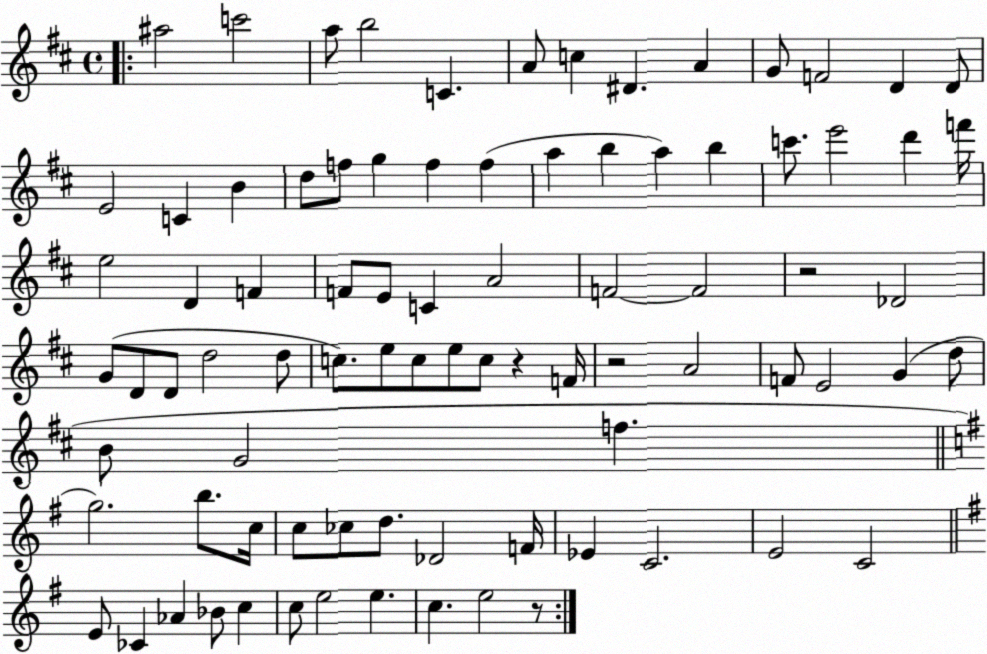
X:1
T:
M:C
L:1/8
K:D
|: ^a4 =c'4 | a b4 =C3 | A =c2 ^D3 A2 | G =F4 D2 D |
E4 =C2 B2 | d =f g2 =f2 (=f2 | a2 b2 a2) b2 | =c'3/2 e'4 d'2 =f'/2 |
e4 D2 =F2 | =F E =C2 A4 | =F4- =F4 | z4 _D4 |
(G D D d4 d | =c3/2) e =c e =c z2 =F/2 | z4 A4 | =F E4 (G2 d |
B G4 =f3 ||
K:G
g6) b3/2 c/2 | c _c d3/2 _D4 =F/2 | _E2 C6 | E4 C4 ||
K:G
E _C2 _A2 _B =c2 | c e4 e3 | c3 e4 z :|